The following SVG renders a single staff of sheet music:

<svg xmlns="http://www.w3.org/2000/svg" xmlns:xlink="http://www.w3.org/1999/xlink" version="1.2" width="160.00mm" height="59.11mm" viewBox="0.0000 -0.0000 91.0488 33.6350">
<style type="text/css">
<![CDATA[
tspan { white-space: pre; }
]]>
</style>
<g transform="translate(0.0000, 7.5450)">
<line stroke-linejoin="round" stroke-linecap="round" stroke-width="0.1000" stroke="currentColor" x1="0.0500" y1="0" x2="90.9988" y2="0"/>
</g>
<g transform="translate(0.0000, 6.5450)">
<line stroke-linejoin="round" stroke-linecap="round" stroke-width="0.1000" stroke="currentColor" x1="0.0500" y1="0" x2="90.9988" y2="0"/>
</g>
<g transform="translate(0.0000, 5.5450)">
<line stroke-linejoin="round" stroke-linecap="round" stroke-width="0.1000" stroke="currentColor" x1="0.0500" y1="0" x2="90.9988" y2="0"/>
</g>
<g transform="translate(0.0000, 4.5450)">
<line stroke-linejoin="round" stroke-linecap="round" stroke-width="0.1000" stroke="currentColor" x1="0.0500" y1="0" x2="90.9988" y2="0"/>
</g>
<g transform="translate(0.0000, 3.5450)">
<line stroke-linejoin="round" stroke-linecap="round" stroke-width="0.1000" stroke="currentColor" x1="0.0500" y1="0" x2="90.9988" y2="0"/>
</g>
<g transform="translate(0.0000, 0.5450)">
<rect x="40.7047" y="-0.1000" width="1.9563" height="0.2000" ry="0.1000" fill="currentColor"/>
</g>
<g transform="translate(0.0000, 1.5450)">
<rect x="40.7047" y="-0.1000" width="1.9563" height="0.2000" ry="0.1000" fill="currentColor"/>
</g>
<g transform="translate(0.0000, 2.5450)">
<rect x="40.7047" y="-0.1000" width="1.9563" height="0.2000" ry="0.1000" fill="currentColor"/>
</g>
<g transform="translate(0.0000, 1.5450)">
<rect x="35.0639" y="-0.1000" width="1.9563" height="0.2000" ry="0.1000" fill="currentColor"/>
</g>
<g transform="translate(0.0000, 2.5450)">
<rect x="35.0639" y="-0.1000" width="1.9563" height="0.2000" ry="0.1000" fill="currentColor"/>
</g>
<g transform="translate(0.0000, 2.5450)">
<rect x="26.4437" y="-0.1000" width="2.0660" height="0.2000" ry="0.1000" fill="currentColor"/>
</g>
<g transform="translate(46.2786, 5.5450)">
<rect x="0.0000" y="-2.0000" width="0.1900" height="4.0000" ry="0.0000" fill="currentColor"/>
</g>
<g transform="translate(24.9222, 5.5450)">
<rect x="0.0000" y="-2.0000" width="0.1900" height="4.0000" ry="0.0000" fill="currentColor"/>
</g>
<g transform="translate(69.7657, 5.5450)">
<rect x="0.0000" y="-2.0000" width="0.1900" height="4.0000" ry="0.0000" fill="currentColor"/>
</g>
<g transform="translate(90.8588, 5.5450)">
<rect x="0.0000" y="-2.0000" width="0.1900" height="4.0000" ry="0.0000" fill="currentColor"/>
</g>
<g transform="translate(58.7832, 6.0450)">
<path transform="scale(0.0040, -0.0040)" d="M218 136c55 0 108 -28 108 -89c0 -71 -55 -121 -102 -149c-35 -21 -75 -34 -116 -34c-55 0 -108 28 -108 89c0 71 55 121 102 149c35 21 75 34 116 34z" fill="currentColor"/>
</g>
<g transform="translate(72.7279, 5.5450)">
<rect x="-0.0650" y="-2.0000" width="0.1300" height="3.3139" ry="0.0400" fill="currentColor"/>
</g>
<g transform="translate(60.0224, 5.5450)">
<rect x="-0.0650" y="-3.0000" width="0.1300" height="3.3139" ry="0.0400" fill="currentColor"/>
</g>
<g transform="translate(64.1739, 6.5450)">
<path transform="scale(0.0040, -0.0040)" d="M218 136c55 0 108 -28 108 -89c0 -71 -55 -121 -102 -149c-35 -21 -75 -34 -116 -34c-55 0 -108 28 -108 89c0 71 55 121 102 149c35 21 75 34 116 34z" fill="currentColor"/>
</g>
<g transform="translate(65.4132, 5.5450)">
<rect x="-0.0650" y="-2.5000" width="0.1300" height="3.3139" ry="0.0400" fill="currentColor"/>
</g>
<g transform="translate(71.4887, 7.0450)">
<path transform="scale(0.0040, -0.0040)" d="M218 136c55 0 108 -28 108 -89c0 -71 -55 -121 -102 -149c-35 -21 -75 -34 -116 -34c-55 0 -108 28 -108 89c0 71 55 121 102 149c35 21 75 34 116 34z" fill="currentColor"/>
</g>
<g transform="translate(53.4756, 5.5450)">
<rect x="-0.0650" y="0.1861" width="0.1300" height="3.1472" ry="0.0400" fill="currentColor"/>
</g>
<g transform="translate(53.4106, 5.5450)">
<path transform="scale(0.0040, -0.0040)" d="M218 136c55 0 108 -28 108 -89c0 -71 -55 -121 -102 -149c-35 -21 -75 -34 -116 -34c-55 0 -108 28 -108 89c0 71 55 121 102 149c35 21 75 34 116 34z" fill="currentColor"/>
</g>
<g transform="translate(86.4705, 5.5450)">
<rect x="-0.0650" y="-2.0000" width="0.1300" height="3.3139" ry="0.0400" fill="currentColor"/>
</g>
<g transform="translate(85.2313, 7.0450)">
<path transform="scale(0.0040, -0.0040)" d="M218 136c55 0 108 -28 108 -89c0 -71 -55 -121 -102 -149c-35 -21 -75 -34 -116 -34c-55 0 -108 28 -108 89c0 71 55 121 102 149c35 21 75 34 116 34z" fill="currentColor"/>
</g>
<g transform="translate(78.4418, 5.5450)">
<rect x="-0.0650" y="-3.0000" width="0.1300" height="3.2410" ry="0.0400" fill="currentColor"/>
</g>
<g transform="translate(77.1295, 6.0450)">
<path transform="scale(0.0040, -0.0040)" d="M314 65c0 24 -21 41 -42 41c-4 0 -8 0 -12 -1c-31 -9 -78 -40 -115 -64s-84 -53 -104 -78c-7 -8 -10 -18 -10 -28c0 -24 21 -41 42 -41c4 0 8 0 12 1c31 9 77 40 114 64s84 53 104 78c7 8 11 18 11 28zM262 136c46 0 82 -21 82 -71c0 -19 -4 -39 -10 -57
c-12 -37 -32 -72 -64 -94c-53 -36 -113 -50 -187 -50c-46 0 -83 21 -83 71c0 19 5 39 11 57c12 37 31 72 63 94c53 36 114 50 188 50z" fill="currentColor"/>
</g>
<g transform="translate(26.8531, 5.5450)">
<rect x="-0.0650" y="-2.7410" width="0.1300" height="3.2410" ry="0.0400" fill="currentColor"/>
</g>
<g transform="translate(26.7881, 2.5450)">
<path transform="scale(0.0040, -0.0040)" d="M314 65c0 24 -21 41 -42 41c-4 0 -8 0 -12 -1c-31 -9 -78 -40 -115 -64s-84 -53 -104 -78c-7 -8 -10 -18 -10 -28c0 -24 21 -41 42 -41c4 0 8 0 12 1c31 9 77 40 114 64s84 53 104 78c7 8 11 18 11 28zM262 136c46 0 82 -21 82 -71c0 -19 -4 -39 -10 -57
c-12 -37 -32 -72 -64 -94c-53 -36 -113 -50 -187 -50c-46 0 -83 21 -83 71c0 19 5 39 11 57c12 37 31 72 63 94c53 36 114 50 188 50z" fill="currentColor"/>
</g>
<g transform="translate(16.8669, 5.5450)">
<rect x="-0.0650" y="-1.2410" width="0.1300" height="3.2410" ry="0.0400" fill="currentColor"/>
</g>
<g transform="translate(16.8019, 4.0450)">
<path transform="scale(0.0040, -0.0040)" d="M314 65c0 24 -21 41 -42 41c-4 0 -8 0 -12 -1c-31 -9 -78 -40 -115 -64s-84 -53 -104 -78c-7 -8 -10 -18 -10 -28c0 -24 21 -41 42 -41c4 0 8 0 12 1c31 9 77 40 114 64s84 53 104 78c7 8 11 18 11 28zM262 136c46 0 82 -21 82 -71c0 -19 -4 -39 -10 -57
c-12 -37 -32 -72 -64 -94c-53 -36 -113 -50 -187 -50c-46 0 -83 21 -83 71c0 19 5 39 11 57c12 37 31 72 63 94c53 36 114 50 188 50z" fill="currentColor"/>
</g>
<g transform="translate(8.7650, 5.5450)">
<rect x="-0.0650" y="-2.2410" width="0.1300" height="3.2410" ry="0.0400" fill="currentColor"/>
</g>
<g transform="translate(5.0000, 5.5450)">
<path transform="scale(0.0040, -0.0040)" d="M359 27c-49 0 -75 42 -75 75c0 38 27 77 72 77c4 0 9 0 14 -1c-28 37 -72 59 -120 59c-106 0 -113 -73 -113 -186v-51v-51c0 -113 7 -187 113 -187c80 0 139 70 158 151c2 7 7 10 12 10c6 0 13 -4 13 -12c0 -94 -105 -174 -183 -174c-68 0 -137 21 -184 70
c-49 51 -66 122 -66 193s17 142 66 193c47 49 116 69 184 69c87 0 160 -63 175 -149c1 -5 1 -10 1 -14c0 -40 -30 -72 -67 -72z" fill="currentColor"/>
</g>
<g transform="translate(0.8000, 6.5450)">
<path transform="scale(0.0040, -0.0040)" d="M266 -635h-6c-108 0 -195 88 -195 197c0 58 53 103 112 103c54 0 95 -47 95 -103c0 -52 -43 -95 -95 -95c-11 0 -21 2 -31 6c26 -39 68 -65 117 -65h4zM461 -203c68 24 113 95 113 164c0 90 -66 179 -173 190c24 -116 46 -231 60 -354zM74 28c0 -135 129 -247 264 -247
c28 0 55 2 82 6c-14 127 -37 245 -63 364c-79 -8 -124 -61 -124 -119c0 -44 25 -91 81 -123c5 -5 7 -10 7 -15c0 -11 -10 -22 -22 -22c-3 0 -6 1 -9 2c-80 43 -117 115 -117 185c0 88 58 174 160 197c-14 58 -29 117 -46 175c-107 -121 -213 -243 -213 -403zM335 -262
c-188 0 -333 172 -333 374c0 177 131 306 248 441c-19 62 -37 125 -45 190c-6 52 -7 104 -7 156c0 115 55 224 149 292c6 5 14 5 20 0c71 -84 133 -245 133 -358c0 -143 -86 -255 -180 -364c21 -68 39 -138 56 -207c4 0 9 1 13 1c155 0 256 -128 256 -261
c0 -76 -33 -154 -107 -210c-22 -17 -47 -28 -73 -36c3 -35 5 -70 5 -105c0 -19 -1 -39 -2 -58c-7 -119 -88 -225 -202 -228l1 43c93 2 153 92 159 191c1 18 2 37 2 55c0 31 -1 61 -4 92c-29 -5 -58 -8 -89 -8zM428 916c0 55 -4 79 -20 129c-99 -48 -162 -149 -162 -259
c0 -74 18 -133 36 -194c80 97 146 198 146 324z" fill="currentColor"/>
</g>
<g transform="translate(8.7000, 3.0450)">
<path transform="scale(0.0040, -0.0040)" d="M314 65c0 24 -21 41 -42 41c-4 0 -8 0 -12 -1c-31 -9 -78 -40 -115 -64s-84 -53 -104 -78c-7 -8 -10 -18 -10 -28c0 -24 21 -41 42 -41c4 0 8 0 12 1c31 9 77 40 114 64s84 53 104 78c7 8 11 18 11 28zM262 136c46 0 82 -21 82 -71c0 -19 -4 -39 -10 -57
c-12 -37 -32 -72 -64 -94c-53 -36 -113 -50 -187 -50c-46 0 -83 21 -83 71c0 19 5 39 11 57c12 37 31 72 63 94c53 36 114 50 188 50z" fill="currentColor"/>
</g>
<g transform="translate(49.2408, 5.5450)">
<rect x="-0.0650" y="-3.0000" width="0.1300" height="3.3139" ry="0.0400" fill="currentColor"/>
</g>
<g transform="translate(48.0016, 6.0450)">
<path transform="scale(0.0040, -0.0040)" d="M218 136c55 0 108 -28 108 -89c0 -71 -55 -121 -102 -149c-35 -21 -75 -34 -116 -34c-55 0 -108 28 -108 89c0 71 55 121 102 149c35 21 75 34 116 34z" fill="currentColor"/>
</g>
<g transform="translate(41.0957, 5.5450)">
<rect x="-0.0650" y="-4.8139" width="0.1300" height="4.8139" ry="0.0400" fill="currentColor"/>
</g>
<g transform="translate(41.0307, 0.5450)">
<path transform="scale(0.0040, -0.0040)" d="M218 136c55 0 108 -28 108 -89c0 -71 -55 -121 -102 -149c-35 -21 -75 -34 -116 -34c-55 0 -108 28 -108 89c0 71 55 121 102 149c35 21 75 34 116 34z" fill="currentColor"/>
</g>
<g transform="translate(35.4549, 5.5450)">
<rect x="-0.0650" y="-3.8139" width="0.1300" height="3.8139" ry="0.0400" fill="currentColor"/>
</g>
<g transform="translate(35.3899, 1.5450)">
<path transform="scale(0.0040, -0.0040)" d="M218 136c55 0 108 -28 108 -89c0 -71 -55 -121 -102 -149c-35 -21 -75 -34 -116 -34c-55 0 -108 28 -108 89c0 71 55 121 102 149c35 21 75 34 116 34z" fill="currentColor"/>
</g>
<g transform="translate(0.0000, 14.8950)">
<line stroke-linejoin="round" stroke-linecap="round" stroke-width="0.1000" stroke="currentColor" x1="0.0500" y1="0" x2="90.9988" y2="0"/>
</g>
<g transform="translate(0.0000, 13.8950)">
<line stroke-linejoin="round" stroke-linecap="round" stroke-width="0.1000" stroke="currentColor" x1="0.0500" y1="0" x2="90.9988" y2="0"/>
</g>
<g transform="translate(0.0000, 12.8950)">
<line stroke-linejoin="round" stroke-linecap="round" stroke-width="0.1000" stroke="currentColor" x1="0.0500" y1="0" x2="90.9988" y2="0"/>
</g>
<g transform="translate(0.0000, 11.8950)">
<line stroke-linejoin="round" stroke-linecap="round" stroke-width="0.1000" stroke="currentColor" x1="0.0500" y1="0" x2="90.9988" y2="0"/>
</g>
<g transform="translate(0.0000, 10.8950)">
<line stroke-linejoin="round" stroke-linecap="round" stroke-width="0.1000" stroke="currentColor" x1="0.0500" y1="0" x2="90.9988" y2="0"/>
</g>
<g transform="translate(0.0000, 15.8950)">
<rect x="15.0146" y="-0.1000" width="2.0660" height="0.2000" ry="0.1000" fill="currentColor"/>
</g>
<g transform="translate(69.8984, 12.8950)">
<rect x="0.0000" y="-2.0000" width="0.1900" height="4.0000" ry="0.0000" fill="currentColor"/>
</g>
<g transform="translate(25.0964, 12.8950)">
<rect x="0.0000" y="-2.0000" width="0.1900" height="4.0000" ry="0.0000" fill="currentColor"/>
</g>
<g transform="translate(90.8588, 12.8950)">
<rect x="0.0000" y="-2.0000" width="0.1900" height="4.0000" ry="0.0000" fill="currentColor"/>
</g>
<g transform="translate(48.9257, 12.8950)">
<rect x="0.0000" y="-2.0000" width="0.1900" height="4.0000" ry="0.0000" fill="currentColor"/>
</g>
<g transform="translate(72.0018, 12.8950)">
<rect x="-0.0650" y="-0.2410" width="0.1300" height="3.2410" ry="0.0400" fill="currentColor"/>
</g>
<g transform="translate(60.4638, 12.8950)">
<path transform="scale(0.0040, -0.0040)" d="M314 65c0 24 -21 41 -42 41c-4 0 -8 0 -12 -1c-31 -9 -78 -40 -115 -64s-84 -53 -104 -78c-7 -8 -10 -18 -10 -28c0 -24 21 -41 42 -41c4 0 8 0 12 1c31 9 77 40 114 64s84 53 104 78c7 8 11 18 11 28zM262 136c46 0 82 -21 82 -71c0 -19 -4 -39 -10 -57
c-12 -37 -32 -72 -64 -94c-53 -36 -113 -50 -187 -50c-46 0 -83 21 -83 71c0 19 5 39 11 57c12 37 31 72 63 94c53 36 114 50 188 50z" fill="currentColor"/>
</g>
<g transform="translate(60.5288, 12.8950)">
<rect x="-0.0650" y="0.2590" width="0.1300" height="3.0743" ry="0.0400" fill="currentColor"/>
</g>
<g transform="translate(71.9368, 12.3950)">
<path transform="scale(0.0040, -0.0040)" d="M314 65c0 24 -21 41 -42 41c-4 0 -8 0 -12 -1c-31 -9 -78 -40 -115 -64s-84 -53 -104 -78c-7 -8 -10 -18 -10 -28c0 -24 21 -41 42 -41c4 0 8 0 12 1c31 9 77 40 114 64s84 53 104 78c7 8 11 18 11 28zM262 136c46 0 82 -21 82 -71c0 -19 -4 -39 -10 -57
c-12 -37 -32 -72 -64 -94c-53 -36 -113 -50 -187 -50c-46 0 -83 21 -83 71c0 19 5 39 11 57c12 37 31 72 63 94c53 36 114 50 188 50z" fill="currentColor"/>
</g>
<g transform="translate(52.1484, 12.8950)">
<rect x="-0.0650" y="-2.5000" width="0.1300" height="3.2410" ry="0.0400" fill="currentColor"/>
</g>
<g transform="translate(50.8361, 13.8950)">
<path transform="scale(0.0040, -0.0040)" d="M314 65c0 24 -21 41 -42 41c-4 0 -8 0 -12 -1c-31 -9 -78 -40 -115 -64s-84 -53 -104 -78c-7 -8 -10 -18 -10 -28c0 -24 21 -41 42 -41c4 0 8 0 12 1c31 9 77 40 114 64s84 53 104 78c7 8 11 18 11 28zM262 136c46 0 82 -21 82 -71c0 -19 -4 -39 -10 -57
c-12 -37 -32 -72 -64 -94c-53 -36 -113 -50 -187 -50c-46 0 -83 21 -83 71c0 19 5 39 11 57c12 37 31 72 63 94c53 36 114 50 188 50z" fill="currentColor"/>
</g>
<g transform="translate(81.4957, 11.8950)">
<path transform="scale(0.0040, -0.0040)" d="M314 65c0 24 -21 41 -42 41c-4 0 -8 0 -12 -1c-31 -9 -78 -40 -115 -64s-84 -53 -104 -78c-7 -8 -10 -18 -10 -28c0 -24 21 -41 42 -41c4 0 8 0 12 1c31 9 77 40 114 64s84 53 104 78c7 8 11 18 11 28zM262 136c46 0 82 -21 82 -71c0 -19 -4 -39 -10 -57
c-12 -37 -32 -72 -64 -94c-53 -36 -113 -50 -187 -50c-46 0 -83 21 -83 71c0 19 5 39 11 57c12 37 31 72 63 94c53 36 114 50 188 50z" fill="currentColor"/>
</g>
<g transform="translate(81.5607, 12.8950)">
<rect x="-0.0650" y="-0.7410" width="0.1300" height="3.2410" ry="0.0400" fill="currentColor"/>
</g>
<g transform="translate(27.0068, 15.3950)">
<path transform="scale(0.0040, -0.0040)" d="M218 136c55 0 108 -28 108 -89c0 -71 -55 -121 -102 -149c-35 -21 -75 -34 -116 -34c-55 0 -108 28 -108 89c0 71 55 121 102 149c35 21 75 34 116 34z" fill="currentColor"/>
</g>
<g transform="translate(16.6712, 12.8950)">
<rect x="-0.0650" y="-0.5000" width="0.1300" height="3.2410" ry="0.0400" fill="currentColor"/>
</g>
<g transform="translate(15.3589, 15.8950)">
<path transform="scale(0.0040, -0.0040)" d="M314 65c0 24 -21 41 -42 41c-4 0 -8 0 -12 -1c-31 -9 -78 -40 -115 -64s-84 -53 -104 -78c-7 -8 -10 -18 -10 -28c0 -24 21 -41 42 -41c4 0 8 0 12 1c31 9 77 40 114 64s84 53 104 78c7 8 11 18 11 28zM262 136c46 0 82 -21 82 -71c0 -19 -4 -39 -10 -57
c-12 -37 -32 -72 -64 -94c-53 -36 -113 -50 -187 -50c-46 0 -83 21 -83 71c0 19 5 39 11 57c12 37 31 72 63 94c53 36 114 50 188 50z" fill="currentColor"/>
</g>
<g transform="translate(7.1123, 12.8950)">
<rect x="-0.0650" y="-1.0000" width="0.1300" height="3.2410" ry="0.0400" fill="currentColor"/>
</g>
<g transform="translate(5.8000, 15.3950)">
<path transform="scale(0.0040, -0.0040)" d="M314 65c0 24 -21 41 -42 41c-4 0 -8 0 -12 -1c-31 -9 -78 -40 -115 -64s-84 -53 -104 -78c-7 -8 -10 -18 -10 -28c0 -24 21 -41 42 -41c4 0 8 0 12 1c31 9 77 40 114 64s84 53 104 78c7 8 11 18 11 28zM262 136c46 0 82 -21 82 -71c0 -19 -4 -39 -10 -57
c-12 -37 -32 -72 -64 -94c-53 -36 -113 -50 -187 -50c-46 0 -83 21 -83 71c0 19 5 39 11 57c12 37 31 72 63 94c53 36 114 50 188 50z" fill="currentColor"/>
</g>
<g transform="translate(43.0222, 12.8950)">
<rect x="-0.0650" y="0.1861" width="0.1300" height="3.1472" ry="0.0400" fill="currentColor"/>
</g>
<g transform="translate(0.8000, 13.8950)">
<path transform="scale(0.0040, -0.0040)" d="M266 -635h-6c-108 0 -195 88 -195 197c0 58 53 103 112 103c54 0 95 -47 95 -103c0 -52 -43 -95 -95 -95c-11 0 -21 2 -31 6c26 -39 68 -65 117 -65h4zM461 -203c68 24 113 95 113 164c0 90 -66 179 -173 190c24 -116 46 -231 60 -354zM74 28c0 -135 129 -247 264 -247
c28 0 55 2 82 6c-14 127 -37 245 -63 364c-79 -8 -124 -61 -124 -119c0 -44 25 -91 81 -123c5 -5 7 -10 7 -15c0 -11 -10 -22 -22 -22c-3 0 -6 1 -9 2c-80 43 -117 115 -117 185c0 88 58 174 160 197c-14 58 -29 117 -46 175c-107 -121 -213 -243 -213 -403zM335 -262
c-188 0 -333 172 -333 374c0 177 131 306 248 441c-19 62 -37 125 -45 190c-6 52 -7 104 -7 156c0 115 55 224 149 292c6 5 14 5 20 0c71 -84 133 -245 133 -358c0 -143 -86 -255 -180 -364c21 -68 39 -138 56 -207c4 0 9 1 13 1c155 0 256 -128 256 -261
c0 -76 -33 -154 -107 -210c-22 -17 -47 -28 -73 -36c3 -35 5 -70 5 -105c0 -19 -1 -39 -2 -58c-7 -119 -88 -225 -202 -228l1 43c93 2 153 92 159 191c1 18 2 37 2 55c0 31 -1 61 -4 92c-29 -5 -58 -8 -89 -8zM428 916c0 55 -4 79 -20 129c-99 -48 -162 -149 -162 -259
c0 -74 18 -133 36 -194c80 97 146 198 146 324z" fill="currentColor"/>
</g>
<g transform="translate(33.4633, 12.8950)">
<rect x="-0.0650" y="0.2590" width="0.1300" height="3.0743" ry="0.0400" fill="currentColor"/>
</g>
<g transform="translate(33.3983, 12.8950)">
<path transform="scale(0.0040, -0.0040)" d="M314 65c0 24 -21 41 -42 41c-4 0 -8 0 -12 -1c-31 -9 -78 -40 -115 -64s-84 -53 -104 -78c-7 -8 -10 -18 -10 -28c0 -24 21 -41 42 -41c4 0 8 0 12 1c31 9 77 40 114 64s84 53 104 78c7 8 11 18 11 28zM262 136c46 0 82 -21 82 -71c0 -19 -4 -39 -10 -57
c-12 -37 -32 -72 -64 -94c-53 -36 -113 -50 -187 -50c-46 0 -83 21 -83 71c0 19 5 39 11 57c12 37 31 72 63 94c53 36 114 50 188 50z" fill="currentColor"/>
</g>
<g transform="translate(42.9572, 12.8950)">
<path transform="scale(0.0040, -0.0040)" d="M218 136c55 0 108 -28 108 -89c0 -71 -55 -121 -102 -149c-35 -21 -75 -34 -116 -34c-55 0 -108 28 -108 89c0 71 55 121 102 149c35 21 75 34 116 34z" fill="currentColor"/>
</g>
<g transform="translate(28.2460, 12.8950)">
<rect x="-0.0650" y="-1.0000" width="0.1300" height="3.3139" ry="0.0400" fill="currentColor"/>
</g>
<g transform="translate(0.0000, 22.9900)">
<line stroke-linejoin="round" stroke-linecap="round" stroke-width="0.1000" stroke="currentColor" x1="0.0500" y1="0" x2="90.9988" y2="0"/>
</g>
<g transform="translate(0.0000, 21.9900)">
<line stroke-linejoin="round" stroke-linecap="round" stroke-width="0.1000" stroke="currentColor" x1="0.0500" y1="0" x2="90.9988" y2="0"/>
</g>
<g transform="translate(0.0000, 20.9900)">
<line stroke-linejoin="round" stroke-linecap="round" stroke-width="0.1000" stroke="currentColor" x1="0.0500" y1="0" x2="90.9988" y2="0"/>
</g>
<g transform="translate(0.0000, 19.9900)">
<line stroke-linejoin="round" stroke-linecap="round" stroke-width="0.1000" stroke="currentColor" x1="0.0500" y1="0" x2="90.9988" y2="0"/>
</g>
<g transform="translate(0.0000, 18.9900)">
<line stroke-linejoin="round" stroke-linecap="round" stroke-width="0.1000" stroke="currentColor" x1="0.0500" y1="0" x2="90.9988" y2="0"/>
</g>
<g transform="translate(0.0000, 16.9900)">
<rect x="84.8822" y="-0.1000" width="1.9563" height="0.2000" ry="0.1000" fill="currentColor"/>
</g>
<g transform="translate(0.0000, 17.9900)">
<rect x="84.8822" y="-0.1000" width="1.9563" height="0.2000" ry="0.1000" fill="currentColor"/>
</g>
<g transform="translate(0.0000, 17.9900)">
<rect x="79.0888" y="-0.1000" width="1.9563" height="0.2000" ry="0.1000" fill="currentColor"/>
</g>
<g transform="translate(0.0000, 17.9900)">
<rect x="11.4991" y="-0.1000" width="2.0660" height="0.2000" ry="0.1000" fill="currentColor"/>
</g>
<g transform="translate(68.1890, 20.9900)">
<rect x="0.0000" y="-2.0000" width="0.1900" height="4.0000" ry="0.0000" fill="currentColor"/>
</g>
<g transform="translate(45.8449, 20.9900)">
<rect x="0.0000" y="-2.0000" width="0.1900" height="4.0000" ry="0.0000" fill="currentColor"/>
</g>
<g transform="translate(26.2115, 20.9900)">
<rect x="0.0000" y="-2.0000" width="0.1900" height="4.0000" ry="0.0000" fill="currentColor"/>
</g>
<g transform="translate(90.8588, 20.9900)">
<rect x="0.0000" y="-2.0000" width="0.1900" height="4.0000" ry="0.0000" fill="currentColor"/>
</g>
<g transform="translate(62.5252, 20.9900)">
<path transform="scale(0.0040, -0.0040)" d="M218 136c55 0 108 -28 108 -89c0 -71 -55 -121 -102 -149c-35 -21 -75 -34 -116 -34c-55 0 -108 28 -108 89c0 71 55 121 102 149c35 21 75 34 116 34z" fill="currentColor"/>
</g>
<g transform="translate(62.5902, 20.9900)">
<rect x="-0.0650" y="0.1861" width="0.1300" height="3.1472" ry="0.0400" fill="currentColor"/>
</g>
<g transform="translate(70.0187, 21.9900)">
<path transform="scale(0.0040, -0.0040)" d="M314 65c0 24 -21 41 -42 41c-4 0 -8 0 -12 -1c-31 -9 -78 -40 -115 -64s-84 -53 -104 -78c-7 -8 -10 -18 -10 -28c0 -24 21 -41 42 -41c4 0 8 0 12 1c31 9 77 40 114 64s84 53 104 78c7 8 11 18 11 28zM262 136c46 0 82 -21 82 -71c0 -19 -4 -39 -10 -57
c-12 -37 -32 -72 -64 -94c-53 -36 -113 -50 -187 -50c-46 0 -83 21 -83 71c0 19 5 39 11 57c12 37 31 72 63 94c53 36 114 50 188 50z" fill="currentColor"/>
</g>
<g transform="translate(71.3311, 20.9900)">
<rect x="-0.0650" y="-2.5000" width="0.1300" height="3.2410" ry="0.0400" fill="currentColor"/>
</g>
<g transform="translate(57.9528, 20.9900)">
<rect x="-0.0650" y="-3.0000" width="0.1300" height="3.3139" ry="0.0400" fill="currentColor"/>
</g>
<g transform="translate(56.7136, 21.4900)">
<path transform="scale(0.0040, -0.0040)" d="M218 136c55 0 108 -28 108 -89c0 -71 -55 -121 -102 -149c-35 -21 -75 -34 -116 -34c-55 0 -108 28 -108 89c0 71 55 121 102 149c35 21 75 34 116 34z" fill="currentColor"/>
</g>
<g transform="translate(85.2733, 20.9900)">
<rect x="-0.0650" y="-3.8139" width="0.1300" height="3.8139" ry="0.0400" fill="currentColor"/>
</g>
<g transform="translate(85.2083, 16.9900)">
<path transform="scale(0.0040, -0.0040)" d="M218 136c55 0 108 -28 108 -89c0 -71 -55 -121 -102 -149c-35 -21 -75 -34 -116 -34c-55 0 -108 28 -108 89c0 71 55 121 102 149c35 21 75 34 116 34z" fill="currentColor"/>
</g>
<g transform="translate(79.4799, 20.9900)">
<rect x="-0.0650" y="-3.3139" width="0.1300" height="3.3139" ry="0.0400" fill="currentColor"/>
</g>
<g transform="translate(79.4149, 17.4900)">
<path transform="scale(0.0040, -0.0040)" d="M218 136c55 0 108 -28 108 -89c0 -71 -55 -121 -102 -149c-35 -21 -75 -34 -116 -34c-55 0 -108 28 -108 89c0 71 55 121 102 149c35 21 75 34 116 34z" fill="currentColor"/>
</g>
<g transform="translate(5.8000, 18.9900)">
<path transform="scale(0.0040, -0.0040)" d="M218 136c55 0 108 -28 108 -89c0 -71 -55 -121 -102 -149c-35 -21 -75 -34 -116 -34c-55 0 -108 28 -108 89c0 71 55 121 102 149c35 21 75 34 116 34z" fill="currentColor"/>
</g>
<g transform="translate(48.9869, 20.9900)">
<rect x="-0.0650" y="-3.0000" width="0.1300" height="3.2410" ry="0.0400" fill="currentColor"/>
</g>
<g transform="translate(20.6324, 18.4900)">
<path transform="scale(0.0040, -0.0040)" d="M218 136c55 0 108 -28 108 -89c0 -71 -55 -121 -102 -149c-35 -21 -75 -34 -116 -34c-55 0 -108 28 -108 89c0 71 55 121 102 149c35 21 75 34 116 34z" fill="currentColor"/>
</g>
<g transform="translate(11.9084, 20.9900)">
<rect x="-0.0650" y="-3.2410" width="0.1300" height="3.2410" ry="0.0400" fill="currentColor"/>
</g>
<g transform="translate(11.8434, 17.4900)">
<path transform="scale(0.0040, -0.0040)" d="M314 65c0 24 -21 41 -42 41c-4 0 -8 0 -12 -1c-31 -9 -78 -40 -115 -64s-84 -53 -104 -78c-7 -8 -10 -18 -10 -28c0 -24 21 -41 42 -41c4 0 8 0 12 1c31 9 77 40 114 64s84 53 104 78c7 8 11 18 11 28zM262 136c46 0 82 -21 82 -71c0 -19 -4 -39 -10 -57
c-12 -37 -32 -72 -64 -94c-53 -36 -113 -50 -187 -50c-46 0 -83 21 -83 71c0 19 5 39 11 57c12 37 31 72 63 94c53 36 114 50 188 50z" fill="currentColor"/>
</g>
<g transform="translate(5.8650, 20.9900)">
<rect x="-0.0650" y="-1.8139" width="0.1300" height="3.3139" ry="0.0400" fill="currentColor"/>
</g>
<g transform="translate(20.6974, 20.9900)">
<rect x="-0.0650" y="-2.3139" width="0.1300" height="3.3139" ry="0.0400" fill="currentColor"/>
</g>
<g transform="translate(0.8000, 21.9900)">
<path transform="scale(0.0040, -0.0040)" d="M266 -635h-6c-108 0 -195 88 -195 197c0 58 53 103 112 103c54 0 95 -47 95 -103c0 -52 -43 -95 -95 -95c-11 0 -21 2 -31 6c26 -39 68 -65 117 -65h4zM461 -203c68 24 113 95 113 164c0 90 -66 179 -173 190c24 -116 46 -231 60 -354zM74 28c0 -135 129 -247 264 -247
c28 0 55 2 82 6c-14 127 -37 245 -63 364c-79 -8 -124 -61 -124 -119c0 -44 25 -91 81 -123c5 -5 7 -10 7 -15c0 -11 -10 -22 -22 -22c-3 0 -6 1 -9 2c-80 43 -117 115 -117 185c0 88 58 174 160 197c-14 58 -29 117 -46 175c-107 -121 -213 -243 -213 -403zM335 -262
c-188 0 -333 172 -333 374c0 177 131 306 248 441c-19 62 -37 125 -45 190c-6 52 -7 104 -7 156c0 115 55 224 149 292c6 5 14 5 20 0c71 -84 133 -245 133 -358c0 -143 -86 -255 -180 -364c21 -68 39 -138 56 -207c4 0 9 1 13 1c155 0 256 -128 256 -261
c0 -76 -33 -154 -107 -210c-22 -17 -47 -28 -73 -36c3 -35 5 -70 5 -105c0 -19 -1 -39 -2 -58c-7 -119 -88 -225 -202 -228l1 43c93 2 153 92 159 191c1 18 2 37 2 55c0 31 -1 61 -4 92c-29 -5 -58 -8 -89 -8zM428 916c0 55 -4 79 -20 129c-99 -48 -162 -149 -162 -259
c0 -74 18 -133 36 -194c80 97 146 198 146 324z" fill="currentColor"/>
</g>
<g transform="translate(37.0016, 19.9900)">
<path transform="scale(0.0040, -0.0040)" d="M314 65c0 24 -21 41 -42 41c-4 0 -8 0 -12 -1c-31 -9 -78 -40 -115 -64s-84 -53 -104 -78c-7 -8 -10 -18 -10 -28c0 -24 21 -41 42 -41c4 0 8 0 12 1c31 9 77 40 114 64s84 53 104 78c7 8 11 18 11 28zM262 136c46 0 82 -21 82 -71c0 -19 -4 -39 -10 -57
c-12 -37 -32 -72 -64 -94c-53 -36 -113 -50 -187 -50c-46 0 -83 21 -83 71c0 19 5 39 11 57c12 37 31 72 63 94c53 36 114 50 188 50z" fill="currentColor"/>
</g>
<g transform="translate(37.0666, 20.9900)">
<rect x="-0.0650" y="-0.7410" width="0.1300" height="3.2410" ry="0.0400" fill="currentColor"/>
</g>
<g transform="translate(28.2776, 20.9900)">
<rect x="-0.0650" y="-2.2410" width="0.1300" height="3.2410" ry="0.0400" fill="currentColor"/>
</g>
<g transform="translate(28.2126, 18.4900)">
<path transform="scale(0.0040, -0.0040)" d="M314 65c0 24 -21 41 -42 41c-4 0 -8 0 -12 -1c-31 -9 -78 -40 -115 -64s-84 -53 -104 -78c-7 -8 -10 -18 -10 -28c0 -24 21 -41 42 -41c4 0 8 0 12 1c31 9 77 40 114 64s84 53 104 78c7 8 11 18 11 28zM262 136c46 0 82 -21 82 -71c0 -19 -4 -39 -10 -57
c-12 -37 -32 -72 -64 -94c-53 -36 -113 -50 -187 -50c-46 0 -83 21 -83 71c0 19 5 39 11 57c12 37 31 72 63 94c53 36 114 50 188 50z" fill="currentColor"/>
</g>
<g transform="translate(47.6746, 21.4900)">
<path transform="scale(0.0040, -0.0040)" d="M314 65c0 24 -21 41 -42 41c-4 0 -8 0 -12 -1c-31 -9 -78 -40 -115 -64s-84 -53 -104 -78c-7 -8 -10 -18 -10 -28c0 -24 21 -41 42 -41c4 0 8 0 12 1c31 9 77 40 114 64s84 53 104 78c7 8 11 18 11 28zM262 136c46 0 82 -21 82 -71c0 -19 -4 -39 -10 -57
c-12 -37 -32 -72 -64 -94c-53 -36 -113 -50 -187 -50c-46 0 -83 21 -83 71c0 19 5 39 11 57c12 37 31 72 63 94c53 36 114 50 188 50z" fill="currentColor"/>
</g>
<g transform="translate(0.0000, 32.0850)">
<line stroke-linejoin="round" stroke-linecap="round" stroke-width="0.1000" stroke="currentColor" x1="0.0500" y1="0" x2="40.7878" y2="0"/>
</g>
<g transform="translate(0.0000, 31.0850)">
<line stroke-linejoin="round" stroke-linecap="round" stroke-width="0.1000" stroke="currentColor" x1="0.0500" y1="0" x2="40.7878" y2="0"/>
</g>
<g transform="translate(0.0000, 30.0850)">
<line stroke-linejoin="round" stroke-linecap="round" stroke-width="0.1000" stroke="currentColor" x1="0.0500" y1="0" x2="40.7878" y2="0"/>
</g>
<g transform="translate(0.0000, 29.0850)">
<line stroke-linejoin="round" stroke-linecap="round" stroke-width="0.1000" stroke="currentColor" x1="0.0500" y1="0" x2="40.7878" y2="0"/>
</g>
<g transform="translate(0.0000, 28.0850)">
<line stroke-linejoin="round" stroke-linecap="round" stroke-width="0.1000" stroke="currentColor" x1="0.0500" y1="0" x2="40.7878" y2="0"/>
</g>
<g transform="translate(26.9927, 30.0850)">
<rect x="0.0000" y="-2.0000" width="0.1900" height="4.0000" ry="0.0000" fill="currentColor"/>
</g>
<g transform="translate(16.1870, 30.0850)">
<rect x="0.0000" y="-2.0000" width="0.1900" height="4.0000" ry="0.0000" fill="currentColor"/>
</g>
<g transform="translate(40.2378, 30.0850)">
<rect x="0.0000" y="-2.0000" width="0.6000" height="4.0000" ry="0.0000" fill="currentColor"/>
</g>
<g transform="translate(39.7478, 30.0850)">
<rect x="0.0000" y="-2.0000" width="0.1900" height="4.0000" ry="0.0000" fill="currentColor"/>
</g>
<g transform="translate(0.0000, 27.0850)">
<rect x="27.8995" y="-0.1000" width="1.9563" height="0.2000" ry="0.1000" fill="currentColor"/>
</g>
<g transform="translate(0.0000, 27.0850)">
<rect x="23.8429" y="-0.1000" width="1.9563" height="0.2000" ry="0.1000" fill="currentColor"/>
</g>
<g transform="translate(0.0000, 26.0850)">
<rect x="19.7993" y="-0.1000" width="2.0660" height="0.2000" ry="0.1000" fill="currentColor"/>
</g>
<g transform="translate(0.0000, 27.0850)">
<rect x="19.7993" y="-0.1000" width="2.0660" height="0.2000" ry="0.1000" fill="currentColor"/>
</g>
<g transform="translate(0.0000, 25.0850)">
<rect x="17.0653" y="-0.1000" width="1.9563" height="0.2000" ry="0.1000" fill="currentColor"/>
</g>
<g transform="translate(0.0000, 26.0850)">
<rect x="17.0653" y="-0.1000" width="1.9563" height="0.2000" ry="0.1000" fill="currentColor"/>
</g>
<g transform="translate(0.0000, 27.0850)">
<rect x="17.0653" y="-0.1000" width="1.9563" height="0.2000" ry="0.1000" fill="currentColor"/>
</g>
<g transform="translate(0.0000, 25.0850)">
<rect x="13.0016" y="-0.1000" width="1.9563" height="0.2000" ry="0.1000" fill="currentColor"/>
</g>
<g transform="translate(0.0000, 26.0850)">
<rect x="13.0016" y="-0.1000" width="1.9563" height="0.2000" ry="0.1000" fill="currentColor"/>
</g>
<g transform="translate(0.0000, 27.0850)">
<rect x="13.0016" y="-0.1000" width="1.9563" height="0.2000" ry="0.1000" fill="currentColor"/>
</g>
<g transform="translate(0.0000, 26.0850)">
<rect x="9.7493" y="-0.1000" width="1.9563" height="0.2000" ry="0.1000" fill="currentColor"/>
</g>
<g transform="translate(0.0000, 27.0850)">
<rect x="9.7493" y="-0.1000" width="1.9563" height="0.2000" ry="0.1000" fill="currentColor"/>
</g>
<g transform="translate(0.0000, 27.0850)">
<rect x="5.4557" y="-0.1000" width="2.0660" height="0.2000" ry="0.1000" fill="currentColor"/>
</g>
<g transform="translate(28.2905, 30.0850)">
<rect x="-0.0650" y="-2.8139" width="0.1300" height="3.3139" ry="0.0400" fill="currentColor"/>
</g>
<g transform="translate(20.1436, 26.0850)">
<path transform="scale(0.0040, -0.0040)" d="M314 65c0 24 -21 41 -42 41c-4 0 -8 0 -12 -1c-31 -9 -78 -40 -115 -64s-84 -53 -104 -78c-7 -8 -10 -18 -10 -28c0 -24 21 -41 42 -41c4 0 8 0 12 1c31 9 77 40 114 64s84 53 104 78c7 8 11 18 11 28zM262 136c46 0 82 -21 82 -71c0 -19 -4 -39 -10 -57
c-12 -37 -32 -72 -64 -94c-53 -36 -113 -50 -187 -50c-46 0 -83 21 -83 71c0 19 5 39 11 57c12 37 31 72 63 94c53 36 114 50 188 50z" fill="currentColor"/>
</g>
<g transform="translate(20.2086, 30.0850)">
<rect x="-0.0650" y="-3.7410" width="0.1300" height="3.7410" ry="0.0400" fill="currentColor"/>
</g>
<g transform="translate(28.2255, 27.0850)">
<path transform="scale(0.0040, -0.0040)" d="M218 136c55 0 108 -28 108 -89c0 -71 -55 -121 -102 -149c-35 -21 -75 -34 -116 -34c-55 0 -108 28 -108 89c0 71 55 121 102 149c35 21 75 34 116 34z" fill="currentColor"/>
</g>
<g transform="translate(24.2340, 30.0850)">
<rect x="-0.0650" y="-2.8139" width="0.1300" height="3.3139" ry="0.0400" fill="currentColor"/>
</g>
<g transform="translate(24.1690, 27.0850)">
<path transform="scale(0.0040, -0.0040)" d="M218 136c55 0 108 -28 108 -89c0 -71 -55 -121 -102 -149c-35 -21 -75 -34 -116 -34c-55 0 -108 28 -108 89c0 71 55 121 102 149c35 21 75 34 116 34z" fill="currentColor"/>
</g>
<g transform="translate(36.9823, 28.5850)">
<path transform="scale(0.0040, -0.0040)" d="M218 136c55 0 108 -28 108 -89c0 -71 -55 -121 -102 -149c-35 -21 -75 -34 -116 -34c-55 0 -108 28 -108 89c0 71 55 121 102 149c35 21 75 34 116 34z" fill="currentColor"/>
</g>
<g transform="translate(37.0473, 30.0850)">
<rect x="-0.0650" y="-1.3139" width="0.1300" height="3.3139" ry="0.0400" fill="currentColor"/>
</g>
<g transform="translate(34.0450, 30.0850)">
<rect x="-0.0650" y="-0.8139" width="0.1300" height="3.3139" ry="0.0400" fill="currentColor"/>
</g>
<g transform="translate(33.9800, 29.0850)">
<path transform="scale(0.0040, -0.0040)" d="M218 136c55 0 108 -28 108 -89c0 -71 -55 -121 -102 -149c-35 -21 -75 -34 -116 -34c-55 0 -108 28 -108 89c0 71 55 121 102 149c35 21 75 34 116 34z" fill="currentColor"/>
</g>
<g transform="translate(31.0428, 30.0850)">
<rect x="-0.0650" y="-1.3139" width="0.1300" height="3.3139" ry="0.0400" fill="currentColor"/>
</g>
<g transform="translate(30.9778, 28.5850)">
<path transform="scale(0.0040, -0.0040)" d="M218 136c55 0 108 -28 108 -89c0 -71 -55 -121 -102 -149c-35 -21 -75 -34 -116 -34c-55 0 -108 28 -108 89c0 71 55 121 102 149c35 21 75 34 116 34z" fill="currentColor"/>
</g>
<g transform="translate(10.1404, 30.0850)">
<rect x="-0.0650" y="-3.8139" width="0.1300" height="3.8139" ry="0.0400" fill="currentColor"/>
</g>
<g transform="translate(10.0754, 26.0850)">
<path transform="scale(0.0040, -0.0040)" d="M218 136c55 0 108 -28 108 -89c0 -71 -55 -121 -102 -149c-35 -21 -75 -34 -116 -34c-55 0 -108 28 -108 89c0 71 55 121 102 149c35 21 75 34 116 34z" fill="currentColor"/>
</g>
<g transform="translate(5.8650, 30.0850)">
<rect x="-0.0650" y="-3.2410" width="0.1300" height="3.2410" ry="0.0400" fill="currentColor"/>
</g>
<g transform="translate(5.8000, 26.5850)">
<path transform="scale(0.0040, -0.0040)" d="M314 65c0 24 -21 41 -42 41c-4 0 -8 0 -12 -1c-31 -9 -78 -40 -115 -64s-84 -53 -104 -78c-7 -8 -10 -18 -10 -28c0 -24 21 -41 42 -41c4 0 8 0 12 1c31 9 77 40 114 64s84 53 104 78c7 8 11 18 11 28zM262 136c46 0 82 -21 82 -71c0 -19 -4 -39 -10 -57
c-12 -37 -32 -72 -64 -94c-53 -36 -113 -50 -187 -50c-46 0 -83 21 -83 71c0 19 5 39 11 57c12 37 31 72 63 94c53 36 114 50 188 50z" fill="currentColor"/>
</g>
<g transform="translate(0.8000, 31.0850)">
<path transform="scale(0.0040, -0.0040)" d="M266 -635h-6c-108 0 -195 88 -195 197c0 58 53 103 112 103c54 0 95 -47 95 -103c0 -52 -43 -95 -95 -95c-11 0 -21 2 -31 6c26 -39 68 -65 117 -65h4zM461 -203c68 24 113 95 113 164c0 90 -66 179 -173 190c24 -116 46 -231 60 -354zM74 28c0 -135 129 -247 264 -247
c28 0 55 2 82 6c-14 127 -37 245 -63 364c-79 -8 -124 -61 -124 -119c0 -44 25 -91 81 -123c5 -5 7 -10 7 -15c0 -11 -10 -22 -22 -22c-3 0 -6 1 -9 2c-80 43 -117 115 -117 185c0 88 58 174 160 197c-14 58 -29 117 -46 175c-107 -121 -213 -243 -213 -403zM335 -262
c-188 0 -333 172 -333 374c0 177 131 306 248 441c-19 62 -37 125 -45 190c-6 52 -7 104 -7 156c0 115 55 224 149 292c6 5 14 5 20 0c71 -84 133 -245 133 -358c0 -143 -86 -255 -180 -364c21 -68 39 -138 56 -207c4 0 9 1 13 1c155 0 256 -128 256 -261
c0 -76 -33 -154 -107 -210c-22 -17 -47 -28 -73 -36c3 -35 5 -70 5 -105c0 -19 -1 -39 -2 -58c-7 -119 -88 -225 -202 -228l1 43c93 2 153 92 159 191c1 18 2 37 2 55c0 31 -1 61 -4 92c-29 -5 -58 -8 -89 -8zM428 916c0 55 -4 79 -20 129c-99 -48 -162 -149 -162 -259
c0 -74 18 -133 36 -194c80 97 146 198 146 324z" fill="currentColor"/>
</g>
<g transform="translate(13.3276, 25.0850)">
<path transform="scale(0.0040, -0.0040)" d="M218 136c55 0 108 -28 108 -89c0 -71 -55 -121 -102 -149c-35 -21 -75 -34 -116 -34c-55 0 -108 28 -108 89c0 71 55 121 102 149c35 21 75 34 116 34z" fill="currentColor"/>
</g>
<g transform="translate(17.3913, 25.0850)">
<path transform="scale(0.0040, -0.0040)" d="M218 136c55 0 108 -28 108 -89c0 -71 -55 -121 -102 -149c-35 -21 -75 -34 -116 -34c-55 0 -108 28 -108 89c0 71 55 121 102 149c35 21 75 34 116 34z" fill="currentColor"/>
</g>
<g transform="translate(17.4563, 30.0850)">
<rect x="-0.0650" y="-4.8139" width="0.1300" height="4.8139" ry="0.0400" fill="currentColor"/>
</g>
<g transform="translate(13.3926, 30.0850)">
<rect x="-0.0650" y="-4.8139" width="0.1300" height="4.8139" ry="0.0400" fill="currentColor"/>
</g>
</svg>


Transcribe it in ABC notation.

X:1
T:
M:C
L:1/8
K:C
g4 e4 | a4 c'2 e'2 | A2 B2 A2 G2 | F2 A4 F2 |
D4 C4 | D2 B4 B2 | G4 B4 | c4 d4 |
f2 b4 g2 | g4 d4 | A4 A2 B2 | G4 b2 c'2 |
b4 c'2 e'2 | e'2 c'4 a2 | a2 e2 d2 e2 |]